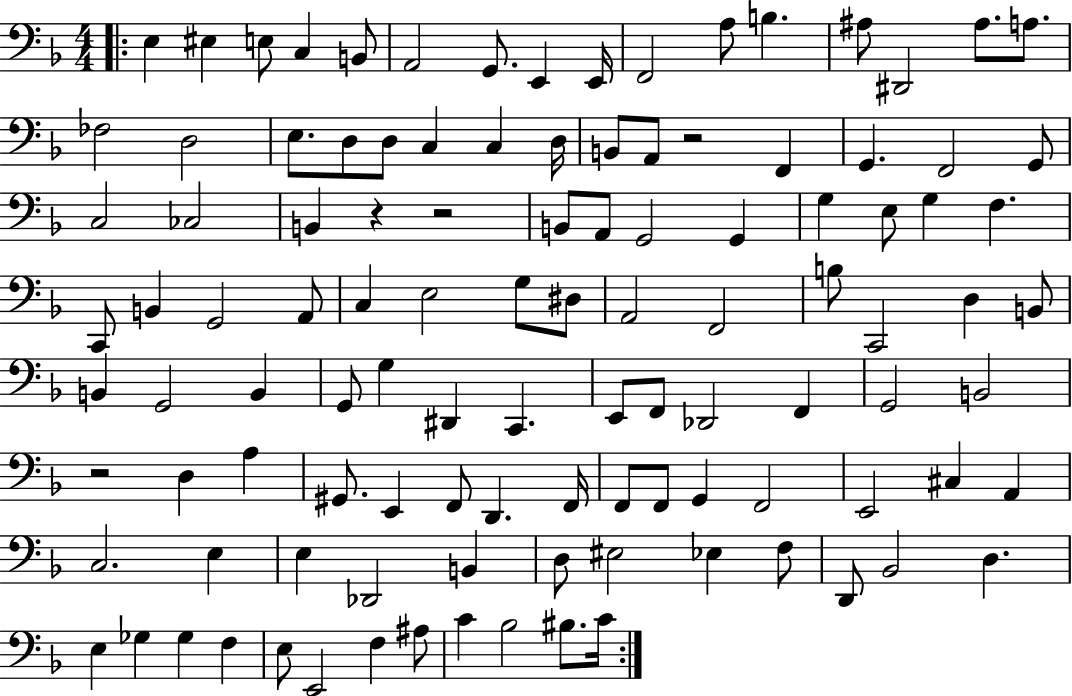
X:1
T:
M:4/4
L:1/8
K:F clef=bass
|: E,2 ^E,2 =E, C,2 =B,, | A,,4 G,,3/2 E,,2 E,,/2 | F,,4 A, =B,3 | ^A, ^D,,4 ^A,3/2 =A,3/2 |
_F,4 D,4 | E,3/2 D, D, C,2 C,2 D,/2 | =B,, A,, z4 F,,2 | G,,3 F,,4 G,, |
C,4 _C,4 | =B,,2 z2 z4 | =B,, A,, G,,4 G,,2 | G,2 E, G,2 F,3 |
C,, =B,,2 G,,4 A,, | C,2 E,4 G, ^D, | A,,4 F,,4 | =B, C,,4 D,2 =B,, |
=B,,2 G,,4 =B,,2 | G,, G,2 ^D,,2 C,,3 | E,, F,, _D,,4 F,,2 | G,,4 =B,,4 |
z4 D,2 A,2 | ^G,,3/2 E,,2 F,, D,,3 F,,/2 | F,, F,, G,,2 F,,4 | E,,4 ^C,2 A,,2 |
C,6 E,2 | E,2 _D,,4 =B,,2 | D, ^E,4 _E,2 F, | D,, B,,4 D,3 |
E,2 _G,2 _G,2 F,2 | E, E,,4 F,2 ^A, | C2 B,4 ^B,3/2 C/2 :|